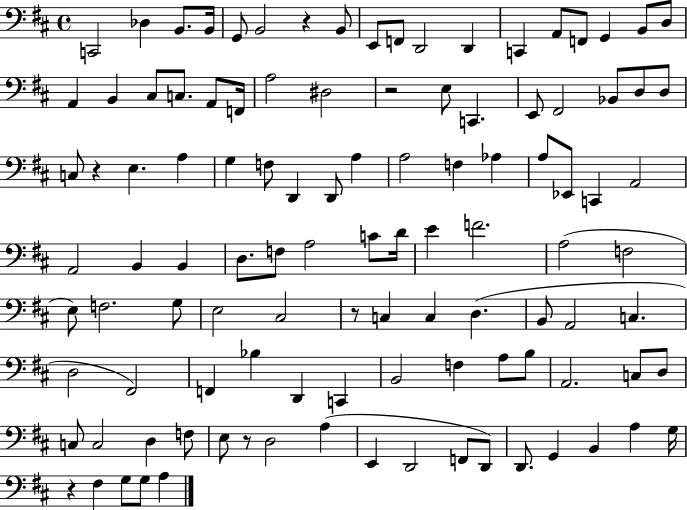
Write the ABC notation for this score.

X:1
T:
M:C
L:1/8
K:D clef=bass
=C,,4 _D,2 B,,3/2 B,,/2 | G,, B,,4 z2 B,, | E,, =F,, D,,4 D,,2 | =C,,2 A,, =F,, G,,2 B,, D, |
A,,2 B,,2 C, =C,3/2 A,, =F,,/2 | A,4 ^D,4 | z4 E, =C,,3 | E,, F,,4 _B,, D, D, |
=C, z2 E,3 A,2 | G,2 =F, D,,2 D,, A,2 | A,4 =F,2 _A,2 | A, _E,, =C,,2 A,,4 |
A,,4 B,,2 B,,2 | D,3/2 =F, A,4 =C D/2 | E2 =F6 | (A,4 =F,4 |
E,) =F,6 G, | E,4 C,4 | z =C,2 =C,2 (D,3 | B,, A,,4 =C,3 |
D,4 F,,4) | =F,,2 _B,2 D,,2 =C,,2 | B,,4 =F,2 A, B, | A,,6 =C, D, |
=C, =C,4 D,2 =F, | E, z D,4 (A,2 | E,,2 D,,4 =F,, D,,) | D,,3/2 G,,2 B,,2 A,2 G,/2 |
z2 F,2 G, G, A,2 |]